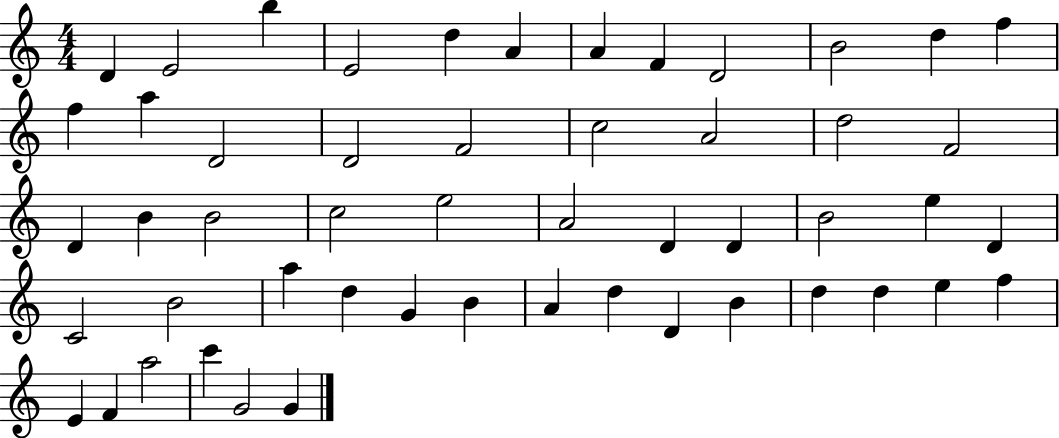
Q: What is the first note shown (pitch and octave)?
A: D4